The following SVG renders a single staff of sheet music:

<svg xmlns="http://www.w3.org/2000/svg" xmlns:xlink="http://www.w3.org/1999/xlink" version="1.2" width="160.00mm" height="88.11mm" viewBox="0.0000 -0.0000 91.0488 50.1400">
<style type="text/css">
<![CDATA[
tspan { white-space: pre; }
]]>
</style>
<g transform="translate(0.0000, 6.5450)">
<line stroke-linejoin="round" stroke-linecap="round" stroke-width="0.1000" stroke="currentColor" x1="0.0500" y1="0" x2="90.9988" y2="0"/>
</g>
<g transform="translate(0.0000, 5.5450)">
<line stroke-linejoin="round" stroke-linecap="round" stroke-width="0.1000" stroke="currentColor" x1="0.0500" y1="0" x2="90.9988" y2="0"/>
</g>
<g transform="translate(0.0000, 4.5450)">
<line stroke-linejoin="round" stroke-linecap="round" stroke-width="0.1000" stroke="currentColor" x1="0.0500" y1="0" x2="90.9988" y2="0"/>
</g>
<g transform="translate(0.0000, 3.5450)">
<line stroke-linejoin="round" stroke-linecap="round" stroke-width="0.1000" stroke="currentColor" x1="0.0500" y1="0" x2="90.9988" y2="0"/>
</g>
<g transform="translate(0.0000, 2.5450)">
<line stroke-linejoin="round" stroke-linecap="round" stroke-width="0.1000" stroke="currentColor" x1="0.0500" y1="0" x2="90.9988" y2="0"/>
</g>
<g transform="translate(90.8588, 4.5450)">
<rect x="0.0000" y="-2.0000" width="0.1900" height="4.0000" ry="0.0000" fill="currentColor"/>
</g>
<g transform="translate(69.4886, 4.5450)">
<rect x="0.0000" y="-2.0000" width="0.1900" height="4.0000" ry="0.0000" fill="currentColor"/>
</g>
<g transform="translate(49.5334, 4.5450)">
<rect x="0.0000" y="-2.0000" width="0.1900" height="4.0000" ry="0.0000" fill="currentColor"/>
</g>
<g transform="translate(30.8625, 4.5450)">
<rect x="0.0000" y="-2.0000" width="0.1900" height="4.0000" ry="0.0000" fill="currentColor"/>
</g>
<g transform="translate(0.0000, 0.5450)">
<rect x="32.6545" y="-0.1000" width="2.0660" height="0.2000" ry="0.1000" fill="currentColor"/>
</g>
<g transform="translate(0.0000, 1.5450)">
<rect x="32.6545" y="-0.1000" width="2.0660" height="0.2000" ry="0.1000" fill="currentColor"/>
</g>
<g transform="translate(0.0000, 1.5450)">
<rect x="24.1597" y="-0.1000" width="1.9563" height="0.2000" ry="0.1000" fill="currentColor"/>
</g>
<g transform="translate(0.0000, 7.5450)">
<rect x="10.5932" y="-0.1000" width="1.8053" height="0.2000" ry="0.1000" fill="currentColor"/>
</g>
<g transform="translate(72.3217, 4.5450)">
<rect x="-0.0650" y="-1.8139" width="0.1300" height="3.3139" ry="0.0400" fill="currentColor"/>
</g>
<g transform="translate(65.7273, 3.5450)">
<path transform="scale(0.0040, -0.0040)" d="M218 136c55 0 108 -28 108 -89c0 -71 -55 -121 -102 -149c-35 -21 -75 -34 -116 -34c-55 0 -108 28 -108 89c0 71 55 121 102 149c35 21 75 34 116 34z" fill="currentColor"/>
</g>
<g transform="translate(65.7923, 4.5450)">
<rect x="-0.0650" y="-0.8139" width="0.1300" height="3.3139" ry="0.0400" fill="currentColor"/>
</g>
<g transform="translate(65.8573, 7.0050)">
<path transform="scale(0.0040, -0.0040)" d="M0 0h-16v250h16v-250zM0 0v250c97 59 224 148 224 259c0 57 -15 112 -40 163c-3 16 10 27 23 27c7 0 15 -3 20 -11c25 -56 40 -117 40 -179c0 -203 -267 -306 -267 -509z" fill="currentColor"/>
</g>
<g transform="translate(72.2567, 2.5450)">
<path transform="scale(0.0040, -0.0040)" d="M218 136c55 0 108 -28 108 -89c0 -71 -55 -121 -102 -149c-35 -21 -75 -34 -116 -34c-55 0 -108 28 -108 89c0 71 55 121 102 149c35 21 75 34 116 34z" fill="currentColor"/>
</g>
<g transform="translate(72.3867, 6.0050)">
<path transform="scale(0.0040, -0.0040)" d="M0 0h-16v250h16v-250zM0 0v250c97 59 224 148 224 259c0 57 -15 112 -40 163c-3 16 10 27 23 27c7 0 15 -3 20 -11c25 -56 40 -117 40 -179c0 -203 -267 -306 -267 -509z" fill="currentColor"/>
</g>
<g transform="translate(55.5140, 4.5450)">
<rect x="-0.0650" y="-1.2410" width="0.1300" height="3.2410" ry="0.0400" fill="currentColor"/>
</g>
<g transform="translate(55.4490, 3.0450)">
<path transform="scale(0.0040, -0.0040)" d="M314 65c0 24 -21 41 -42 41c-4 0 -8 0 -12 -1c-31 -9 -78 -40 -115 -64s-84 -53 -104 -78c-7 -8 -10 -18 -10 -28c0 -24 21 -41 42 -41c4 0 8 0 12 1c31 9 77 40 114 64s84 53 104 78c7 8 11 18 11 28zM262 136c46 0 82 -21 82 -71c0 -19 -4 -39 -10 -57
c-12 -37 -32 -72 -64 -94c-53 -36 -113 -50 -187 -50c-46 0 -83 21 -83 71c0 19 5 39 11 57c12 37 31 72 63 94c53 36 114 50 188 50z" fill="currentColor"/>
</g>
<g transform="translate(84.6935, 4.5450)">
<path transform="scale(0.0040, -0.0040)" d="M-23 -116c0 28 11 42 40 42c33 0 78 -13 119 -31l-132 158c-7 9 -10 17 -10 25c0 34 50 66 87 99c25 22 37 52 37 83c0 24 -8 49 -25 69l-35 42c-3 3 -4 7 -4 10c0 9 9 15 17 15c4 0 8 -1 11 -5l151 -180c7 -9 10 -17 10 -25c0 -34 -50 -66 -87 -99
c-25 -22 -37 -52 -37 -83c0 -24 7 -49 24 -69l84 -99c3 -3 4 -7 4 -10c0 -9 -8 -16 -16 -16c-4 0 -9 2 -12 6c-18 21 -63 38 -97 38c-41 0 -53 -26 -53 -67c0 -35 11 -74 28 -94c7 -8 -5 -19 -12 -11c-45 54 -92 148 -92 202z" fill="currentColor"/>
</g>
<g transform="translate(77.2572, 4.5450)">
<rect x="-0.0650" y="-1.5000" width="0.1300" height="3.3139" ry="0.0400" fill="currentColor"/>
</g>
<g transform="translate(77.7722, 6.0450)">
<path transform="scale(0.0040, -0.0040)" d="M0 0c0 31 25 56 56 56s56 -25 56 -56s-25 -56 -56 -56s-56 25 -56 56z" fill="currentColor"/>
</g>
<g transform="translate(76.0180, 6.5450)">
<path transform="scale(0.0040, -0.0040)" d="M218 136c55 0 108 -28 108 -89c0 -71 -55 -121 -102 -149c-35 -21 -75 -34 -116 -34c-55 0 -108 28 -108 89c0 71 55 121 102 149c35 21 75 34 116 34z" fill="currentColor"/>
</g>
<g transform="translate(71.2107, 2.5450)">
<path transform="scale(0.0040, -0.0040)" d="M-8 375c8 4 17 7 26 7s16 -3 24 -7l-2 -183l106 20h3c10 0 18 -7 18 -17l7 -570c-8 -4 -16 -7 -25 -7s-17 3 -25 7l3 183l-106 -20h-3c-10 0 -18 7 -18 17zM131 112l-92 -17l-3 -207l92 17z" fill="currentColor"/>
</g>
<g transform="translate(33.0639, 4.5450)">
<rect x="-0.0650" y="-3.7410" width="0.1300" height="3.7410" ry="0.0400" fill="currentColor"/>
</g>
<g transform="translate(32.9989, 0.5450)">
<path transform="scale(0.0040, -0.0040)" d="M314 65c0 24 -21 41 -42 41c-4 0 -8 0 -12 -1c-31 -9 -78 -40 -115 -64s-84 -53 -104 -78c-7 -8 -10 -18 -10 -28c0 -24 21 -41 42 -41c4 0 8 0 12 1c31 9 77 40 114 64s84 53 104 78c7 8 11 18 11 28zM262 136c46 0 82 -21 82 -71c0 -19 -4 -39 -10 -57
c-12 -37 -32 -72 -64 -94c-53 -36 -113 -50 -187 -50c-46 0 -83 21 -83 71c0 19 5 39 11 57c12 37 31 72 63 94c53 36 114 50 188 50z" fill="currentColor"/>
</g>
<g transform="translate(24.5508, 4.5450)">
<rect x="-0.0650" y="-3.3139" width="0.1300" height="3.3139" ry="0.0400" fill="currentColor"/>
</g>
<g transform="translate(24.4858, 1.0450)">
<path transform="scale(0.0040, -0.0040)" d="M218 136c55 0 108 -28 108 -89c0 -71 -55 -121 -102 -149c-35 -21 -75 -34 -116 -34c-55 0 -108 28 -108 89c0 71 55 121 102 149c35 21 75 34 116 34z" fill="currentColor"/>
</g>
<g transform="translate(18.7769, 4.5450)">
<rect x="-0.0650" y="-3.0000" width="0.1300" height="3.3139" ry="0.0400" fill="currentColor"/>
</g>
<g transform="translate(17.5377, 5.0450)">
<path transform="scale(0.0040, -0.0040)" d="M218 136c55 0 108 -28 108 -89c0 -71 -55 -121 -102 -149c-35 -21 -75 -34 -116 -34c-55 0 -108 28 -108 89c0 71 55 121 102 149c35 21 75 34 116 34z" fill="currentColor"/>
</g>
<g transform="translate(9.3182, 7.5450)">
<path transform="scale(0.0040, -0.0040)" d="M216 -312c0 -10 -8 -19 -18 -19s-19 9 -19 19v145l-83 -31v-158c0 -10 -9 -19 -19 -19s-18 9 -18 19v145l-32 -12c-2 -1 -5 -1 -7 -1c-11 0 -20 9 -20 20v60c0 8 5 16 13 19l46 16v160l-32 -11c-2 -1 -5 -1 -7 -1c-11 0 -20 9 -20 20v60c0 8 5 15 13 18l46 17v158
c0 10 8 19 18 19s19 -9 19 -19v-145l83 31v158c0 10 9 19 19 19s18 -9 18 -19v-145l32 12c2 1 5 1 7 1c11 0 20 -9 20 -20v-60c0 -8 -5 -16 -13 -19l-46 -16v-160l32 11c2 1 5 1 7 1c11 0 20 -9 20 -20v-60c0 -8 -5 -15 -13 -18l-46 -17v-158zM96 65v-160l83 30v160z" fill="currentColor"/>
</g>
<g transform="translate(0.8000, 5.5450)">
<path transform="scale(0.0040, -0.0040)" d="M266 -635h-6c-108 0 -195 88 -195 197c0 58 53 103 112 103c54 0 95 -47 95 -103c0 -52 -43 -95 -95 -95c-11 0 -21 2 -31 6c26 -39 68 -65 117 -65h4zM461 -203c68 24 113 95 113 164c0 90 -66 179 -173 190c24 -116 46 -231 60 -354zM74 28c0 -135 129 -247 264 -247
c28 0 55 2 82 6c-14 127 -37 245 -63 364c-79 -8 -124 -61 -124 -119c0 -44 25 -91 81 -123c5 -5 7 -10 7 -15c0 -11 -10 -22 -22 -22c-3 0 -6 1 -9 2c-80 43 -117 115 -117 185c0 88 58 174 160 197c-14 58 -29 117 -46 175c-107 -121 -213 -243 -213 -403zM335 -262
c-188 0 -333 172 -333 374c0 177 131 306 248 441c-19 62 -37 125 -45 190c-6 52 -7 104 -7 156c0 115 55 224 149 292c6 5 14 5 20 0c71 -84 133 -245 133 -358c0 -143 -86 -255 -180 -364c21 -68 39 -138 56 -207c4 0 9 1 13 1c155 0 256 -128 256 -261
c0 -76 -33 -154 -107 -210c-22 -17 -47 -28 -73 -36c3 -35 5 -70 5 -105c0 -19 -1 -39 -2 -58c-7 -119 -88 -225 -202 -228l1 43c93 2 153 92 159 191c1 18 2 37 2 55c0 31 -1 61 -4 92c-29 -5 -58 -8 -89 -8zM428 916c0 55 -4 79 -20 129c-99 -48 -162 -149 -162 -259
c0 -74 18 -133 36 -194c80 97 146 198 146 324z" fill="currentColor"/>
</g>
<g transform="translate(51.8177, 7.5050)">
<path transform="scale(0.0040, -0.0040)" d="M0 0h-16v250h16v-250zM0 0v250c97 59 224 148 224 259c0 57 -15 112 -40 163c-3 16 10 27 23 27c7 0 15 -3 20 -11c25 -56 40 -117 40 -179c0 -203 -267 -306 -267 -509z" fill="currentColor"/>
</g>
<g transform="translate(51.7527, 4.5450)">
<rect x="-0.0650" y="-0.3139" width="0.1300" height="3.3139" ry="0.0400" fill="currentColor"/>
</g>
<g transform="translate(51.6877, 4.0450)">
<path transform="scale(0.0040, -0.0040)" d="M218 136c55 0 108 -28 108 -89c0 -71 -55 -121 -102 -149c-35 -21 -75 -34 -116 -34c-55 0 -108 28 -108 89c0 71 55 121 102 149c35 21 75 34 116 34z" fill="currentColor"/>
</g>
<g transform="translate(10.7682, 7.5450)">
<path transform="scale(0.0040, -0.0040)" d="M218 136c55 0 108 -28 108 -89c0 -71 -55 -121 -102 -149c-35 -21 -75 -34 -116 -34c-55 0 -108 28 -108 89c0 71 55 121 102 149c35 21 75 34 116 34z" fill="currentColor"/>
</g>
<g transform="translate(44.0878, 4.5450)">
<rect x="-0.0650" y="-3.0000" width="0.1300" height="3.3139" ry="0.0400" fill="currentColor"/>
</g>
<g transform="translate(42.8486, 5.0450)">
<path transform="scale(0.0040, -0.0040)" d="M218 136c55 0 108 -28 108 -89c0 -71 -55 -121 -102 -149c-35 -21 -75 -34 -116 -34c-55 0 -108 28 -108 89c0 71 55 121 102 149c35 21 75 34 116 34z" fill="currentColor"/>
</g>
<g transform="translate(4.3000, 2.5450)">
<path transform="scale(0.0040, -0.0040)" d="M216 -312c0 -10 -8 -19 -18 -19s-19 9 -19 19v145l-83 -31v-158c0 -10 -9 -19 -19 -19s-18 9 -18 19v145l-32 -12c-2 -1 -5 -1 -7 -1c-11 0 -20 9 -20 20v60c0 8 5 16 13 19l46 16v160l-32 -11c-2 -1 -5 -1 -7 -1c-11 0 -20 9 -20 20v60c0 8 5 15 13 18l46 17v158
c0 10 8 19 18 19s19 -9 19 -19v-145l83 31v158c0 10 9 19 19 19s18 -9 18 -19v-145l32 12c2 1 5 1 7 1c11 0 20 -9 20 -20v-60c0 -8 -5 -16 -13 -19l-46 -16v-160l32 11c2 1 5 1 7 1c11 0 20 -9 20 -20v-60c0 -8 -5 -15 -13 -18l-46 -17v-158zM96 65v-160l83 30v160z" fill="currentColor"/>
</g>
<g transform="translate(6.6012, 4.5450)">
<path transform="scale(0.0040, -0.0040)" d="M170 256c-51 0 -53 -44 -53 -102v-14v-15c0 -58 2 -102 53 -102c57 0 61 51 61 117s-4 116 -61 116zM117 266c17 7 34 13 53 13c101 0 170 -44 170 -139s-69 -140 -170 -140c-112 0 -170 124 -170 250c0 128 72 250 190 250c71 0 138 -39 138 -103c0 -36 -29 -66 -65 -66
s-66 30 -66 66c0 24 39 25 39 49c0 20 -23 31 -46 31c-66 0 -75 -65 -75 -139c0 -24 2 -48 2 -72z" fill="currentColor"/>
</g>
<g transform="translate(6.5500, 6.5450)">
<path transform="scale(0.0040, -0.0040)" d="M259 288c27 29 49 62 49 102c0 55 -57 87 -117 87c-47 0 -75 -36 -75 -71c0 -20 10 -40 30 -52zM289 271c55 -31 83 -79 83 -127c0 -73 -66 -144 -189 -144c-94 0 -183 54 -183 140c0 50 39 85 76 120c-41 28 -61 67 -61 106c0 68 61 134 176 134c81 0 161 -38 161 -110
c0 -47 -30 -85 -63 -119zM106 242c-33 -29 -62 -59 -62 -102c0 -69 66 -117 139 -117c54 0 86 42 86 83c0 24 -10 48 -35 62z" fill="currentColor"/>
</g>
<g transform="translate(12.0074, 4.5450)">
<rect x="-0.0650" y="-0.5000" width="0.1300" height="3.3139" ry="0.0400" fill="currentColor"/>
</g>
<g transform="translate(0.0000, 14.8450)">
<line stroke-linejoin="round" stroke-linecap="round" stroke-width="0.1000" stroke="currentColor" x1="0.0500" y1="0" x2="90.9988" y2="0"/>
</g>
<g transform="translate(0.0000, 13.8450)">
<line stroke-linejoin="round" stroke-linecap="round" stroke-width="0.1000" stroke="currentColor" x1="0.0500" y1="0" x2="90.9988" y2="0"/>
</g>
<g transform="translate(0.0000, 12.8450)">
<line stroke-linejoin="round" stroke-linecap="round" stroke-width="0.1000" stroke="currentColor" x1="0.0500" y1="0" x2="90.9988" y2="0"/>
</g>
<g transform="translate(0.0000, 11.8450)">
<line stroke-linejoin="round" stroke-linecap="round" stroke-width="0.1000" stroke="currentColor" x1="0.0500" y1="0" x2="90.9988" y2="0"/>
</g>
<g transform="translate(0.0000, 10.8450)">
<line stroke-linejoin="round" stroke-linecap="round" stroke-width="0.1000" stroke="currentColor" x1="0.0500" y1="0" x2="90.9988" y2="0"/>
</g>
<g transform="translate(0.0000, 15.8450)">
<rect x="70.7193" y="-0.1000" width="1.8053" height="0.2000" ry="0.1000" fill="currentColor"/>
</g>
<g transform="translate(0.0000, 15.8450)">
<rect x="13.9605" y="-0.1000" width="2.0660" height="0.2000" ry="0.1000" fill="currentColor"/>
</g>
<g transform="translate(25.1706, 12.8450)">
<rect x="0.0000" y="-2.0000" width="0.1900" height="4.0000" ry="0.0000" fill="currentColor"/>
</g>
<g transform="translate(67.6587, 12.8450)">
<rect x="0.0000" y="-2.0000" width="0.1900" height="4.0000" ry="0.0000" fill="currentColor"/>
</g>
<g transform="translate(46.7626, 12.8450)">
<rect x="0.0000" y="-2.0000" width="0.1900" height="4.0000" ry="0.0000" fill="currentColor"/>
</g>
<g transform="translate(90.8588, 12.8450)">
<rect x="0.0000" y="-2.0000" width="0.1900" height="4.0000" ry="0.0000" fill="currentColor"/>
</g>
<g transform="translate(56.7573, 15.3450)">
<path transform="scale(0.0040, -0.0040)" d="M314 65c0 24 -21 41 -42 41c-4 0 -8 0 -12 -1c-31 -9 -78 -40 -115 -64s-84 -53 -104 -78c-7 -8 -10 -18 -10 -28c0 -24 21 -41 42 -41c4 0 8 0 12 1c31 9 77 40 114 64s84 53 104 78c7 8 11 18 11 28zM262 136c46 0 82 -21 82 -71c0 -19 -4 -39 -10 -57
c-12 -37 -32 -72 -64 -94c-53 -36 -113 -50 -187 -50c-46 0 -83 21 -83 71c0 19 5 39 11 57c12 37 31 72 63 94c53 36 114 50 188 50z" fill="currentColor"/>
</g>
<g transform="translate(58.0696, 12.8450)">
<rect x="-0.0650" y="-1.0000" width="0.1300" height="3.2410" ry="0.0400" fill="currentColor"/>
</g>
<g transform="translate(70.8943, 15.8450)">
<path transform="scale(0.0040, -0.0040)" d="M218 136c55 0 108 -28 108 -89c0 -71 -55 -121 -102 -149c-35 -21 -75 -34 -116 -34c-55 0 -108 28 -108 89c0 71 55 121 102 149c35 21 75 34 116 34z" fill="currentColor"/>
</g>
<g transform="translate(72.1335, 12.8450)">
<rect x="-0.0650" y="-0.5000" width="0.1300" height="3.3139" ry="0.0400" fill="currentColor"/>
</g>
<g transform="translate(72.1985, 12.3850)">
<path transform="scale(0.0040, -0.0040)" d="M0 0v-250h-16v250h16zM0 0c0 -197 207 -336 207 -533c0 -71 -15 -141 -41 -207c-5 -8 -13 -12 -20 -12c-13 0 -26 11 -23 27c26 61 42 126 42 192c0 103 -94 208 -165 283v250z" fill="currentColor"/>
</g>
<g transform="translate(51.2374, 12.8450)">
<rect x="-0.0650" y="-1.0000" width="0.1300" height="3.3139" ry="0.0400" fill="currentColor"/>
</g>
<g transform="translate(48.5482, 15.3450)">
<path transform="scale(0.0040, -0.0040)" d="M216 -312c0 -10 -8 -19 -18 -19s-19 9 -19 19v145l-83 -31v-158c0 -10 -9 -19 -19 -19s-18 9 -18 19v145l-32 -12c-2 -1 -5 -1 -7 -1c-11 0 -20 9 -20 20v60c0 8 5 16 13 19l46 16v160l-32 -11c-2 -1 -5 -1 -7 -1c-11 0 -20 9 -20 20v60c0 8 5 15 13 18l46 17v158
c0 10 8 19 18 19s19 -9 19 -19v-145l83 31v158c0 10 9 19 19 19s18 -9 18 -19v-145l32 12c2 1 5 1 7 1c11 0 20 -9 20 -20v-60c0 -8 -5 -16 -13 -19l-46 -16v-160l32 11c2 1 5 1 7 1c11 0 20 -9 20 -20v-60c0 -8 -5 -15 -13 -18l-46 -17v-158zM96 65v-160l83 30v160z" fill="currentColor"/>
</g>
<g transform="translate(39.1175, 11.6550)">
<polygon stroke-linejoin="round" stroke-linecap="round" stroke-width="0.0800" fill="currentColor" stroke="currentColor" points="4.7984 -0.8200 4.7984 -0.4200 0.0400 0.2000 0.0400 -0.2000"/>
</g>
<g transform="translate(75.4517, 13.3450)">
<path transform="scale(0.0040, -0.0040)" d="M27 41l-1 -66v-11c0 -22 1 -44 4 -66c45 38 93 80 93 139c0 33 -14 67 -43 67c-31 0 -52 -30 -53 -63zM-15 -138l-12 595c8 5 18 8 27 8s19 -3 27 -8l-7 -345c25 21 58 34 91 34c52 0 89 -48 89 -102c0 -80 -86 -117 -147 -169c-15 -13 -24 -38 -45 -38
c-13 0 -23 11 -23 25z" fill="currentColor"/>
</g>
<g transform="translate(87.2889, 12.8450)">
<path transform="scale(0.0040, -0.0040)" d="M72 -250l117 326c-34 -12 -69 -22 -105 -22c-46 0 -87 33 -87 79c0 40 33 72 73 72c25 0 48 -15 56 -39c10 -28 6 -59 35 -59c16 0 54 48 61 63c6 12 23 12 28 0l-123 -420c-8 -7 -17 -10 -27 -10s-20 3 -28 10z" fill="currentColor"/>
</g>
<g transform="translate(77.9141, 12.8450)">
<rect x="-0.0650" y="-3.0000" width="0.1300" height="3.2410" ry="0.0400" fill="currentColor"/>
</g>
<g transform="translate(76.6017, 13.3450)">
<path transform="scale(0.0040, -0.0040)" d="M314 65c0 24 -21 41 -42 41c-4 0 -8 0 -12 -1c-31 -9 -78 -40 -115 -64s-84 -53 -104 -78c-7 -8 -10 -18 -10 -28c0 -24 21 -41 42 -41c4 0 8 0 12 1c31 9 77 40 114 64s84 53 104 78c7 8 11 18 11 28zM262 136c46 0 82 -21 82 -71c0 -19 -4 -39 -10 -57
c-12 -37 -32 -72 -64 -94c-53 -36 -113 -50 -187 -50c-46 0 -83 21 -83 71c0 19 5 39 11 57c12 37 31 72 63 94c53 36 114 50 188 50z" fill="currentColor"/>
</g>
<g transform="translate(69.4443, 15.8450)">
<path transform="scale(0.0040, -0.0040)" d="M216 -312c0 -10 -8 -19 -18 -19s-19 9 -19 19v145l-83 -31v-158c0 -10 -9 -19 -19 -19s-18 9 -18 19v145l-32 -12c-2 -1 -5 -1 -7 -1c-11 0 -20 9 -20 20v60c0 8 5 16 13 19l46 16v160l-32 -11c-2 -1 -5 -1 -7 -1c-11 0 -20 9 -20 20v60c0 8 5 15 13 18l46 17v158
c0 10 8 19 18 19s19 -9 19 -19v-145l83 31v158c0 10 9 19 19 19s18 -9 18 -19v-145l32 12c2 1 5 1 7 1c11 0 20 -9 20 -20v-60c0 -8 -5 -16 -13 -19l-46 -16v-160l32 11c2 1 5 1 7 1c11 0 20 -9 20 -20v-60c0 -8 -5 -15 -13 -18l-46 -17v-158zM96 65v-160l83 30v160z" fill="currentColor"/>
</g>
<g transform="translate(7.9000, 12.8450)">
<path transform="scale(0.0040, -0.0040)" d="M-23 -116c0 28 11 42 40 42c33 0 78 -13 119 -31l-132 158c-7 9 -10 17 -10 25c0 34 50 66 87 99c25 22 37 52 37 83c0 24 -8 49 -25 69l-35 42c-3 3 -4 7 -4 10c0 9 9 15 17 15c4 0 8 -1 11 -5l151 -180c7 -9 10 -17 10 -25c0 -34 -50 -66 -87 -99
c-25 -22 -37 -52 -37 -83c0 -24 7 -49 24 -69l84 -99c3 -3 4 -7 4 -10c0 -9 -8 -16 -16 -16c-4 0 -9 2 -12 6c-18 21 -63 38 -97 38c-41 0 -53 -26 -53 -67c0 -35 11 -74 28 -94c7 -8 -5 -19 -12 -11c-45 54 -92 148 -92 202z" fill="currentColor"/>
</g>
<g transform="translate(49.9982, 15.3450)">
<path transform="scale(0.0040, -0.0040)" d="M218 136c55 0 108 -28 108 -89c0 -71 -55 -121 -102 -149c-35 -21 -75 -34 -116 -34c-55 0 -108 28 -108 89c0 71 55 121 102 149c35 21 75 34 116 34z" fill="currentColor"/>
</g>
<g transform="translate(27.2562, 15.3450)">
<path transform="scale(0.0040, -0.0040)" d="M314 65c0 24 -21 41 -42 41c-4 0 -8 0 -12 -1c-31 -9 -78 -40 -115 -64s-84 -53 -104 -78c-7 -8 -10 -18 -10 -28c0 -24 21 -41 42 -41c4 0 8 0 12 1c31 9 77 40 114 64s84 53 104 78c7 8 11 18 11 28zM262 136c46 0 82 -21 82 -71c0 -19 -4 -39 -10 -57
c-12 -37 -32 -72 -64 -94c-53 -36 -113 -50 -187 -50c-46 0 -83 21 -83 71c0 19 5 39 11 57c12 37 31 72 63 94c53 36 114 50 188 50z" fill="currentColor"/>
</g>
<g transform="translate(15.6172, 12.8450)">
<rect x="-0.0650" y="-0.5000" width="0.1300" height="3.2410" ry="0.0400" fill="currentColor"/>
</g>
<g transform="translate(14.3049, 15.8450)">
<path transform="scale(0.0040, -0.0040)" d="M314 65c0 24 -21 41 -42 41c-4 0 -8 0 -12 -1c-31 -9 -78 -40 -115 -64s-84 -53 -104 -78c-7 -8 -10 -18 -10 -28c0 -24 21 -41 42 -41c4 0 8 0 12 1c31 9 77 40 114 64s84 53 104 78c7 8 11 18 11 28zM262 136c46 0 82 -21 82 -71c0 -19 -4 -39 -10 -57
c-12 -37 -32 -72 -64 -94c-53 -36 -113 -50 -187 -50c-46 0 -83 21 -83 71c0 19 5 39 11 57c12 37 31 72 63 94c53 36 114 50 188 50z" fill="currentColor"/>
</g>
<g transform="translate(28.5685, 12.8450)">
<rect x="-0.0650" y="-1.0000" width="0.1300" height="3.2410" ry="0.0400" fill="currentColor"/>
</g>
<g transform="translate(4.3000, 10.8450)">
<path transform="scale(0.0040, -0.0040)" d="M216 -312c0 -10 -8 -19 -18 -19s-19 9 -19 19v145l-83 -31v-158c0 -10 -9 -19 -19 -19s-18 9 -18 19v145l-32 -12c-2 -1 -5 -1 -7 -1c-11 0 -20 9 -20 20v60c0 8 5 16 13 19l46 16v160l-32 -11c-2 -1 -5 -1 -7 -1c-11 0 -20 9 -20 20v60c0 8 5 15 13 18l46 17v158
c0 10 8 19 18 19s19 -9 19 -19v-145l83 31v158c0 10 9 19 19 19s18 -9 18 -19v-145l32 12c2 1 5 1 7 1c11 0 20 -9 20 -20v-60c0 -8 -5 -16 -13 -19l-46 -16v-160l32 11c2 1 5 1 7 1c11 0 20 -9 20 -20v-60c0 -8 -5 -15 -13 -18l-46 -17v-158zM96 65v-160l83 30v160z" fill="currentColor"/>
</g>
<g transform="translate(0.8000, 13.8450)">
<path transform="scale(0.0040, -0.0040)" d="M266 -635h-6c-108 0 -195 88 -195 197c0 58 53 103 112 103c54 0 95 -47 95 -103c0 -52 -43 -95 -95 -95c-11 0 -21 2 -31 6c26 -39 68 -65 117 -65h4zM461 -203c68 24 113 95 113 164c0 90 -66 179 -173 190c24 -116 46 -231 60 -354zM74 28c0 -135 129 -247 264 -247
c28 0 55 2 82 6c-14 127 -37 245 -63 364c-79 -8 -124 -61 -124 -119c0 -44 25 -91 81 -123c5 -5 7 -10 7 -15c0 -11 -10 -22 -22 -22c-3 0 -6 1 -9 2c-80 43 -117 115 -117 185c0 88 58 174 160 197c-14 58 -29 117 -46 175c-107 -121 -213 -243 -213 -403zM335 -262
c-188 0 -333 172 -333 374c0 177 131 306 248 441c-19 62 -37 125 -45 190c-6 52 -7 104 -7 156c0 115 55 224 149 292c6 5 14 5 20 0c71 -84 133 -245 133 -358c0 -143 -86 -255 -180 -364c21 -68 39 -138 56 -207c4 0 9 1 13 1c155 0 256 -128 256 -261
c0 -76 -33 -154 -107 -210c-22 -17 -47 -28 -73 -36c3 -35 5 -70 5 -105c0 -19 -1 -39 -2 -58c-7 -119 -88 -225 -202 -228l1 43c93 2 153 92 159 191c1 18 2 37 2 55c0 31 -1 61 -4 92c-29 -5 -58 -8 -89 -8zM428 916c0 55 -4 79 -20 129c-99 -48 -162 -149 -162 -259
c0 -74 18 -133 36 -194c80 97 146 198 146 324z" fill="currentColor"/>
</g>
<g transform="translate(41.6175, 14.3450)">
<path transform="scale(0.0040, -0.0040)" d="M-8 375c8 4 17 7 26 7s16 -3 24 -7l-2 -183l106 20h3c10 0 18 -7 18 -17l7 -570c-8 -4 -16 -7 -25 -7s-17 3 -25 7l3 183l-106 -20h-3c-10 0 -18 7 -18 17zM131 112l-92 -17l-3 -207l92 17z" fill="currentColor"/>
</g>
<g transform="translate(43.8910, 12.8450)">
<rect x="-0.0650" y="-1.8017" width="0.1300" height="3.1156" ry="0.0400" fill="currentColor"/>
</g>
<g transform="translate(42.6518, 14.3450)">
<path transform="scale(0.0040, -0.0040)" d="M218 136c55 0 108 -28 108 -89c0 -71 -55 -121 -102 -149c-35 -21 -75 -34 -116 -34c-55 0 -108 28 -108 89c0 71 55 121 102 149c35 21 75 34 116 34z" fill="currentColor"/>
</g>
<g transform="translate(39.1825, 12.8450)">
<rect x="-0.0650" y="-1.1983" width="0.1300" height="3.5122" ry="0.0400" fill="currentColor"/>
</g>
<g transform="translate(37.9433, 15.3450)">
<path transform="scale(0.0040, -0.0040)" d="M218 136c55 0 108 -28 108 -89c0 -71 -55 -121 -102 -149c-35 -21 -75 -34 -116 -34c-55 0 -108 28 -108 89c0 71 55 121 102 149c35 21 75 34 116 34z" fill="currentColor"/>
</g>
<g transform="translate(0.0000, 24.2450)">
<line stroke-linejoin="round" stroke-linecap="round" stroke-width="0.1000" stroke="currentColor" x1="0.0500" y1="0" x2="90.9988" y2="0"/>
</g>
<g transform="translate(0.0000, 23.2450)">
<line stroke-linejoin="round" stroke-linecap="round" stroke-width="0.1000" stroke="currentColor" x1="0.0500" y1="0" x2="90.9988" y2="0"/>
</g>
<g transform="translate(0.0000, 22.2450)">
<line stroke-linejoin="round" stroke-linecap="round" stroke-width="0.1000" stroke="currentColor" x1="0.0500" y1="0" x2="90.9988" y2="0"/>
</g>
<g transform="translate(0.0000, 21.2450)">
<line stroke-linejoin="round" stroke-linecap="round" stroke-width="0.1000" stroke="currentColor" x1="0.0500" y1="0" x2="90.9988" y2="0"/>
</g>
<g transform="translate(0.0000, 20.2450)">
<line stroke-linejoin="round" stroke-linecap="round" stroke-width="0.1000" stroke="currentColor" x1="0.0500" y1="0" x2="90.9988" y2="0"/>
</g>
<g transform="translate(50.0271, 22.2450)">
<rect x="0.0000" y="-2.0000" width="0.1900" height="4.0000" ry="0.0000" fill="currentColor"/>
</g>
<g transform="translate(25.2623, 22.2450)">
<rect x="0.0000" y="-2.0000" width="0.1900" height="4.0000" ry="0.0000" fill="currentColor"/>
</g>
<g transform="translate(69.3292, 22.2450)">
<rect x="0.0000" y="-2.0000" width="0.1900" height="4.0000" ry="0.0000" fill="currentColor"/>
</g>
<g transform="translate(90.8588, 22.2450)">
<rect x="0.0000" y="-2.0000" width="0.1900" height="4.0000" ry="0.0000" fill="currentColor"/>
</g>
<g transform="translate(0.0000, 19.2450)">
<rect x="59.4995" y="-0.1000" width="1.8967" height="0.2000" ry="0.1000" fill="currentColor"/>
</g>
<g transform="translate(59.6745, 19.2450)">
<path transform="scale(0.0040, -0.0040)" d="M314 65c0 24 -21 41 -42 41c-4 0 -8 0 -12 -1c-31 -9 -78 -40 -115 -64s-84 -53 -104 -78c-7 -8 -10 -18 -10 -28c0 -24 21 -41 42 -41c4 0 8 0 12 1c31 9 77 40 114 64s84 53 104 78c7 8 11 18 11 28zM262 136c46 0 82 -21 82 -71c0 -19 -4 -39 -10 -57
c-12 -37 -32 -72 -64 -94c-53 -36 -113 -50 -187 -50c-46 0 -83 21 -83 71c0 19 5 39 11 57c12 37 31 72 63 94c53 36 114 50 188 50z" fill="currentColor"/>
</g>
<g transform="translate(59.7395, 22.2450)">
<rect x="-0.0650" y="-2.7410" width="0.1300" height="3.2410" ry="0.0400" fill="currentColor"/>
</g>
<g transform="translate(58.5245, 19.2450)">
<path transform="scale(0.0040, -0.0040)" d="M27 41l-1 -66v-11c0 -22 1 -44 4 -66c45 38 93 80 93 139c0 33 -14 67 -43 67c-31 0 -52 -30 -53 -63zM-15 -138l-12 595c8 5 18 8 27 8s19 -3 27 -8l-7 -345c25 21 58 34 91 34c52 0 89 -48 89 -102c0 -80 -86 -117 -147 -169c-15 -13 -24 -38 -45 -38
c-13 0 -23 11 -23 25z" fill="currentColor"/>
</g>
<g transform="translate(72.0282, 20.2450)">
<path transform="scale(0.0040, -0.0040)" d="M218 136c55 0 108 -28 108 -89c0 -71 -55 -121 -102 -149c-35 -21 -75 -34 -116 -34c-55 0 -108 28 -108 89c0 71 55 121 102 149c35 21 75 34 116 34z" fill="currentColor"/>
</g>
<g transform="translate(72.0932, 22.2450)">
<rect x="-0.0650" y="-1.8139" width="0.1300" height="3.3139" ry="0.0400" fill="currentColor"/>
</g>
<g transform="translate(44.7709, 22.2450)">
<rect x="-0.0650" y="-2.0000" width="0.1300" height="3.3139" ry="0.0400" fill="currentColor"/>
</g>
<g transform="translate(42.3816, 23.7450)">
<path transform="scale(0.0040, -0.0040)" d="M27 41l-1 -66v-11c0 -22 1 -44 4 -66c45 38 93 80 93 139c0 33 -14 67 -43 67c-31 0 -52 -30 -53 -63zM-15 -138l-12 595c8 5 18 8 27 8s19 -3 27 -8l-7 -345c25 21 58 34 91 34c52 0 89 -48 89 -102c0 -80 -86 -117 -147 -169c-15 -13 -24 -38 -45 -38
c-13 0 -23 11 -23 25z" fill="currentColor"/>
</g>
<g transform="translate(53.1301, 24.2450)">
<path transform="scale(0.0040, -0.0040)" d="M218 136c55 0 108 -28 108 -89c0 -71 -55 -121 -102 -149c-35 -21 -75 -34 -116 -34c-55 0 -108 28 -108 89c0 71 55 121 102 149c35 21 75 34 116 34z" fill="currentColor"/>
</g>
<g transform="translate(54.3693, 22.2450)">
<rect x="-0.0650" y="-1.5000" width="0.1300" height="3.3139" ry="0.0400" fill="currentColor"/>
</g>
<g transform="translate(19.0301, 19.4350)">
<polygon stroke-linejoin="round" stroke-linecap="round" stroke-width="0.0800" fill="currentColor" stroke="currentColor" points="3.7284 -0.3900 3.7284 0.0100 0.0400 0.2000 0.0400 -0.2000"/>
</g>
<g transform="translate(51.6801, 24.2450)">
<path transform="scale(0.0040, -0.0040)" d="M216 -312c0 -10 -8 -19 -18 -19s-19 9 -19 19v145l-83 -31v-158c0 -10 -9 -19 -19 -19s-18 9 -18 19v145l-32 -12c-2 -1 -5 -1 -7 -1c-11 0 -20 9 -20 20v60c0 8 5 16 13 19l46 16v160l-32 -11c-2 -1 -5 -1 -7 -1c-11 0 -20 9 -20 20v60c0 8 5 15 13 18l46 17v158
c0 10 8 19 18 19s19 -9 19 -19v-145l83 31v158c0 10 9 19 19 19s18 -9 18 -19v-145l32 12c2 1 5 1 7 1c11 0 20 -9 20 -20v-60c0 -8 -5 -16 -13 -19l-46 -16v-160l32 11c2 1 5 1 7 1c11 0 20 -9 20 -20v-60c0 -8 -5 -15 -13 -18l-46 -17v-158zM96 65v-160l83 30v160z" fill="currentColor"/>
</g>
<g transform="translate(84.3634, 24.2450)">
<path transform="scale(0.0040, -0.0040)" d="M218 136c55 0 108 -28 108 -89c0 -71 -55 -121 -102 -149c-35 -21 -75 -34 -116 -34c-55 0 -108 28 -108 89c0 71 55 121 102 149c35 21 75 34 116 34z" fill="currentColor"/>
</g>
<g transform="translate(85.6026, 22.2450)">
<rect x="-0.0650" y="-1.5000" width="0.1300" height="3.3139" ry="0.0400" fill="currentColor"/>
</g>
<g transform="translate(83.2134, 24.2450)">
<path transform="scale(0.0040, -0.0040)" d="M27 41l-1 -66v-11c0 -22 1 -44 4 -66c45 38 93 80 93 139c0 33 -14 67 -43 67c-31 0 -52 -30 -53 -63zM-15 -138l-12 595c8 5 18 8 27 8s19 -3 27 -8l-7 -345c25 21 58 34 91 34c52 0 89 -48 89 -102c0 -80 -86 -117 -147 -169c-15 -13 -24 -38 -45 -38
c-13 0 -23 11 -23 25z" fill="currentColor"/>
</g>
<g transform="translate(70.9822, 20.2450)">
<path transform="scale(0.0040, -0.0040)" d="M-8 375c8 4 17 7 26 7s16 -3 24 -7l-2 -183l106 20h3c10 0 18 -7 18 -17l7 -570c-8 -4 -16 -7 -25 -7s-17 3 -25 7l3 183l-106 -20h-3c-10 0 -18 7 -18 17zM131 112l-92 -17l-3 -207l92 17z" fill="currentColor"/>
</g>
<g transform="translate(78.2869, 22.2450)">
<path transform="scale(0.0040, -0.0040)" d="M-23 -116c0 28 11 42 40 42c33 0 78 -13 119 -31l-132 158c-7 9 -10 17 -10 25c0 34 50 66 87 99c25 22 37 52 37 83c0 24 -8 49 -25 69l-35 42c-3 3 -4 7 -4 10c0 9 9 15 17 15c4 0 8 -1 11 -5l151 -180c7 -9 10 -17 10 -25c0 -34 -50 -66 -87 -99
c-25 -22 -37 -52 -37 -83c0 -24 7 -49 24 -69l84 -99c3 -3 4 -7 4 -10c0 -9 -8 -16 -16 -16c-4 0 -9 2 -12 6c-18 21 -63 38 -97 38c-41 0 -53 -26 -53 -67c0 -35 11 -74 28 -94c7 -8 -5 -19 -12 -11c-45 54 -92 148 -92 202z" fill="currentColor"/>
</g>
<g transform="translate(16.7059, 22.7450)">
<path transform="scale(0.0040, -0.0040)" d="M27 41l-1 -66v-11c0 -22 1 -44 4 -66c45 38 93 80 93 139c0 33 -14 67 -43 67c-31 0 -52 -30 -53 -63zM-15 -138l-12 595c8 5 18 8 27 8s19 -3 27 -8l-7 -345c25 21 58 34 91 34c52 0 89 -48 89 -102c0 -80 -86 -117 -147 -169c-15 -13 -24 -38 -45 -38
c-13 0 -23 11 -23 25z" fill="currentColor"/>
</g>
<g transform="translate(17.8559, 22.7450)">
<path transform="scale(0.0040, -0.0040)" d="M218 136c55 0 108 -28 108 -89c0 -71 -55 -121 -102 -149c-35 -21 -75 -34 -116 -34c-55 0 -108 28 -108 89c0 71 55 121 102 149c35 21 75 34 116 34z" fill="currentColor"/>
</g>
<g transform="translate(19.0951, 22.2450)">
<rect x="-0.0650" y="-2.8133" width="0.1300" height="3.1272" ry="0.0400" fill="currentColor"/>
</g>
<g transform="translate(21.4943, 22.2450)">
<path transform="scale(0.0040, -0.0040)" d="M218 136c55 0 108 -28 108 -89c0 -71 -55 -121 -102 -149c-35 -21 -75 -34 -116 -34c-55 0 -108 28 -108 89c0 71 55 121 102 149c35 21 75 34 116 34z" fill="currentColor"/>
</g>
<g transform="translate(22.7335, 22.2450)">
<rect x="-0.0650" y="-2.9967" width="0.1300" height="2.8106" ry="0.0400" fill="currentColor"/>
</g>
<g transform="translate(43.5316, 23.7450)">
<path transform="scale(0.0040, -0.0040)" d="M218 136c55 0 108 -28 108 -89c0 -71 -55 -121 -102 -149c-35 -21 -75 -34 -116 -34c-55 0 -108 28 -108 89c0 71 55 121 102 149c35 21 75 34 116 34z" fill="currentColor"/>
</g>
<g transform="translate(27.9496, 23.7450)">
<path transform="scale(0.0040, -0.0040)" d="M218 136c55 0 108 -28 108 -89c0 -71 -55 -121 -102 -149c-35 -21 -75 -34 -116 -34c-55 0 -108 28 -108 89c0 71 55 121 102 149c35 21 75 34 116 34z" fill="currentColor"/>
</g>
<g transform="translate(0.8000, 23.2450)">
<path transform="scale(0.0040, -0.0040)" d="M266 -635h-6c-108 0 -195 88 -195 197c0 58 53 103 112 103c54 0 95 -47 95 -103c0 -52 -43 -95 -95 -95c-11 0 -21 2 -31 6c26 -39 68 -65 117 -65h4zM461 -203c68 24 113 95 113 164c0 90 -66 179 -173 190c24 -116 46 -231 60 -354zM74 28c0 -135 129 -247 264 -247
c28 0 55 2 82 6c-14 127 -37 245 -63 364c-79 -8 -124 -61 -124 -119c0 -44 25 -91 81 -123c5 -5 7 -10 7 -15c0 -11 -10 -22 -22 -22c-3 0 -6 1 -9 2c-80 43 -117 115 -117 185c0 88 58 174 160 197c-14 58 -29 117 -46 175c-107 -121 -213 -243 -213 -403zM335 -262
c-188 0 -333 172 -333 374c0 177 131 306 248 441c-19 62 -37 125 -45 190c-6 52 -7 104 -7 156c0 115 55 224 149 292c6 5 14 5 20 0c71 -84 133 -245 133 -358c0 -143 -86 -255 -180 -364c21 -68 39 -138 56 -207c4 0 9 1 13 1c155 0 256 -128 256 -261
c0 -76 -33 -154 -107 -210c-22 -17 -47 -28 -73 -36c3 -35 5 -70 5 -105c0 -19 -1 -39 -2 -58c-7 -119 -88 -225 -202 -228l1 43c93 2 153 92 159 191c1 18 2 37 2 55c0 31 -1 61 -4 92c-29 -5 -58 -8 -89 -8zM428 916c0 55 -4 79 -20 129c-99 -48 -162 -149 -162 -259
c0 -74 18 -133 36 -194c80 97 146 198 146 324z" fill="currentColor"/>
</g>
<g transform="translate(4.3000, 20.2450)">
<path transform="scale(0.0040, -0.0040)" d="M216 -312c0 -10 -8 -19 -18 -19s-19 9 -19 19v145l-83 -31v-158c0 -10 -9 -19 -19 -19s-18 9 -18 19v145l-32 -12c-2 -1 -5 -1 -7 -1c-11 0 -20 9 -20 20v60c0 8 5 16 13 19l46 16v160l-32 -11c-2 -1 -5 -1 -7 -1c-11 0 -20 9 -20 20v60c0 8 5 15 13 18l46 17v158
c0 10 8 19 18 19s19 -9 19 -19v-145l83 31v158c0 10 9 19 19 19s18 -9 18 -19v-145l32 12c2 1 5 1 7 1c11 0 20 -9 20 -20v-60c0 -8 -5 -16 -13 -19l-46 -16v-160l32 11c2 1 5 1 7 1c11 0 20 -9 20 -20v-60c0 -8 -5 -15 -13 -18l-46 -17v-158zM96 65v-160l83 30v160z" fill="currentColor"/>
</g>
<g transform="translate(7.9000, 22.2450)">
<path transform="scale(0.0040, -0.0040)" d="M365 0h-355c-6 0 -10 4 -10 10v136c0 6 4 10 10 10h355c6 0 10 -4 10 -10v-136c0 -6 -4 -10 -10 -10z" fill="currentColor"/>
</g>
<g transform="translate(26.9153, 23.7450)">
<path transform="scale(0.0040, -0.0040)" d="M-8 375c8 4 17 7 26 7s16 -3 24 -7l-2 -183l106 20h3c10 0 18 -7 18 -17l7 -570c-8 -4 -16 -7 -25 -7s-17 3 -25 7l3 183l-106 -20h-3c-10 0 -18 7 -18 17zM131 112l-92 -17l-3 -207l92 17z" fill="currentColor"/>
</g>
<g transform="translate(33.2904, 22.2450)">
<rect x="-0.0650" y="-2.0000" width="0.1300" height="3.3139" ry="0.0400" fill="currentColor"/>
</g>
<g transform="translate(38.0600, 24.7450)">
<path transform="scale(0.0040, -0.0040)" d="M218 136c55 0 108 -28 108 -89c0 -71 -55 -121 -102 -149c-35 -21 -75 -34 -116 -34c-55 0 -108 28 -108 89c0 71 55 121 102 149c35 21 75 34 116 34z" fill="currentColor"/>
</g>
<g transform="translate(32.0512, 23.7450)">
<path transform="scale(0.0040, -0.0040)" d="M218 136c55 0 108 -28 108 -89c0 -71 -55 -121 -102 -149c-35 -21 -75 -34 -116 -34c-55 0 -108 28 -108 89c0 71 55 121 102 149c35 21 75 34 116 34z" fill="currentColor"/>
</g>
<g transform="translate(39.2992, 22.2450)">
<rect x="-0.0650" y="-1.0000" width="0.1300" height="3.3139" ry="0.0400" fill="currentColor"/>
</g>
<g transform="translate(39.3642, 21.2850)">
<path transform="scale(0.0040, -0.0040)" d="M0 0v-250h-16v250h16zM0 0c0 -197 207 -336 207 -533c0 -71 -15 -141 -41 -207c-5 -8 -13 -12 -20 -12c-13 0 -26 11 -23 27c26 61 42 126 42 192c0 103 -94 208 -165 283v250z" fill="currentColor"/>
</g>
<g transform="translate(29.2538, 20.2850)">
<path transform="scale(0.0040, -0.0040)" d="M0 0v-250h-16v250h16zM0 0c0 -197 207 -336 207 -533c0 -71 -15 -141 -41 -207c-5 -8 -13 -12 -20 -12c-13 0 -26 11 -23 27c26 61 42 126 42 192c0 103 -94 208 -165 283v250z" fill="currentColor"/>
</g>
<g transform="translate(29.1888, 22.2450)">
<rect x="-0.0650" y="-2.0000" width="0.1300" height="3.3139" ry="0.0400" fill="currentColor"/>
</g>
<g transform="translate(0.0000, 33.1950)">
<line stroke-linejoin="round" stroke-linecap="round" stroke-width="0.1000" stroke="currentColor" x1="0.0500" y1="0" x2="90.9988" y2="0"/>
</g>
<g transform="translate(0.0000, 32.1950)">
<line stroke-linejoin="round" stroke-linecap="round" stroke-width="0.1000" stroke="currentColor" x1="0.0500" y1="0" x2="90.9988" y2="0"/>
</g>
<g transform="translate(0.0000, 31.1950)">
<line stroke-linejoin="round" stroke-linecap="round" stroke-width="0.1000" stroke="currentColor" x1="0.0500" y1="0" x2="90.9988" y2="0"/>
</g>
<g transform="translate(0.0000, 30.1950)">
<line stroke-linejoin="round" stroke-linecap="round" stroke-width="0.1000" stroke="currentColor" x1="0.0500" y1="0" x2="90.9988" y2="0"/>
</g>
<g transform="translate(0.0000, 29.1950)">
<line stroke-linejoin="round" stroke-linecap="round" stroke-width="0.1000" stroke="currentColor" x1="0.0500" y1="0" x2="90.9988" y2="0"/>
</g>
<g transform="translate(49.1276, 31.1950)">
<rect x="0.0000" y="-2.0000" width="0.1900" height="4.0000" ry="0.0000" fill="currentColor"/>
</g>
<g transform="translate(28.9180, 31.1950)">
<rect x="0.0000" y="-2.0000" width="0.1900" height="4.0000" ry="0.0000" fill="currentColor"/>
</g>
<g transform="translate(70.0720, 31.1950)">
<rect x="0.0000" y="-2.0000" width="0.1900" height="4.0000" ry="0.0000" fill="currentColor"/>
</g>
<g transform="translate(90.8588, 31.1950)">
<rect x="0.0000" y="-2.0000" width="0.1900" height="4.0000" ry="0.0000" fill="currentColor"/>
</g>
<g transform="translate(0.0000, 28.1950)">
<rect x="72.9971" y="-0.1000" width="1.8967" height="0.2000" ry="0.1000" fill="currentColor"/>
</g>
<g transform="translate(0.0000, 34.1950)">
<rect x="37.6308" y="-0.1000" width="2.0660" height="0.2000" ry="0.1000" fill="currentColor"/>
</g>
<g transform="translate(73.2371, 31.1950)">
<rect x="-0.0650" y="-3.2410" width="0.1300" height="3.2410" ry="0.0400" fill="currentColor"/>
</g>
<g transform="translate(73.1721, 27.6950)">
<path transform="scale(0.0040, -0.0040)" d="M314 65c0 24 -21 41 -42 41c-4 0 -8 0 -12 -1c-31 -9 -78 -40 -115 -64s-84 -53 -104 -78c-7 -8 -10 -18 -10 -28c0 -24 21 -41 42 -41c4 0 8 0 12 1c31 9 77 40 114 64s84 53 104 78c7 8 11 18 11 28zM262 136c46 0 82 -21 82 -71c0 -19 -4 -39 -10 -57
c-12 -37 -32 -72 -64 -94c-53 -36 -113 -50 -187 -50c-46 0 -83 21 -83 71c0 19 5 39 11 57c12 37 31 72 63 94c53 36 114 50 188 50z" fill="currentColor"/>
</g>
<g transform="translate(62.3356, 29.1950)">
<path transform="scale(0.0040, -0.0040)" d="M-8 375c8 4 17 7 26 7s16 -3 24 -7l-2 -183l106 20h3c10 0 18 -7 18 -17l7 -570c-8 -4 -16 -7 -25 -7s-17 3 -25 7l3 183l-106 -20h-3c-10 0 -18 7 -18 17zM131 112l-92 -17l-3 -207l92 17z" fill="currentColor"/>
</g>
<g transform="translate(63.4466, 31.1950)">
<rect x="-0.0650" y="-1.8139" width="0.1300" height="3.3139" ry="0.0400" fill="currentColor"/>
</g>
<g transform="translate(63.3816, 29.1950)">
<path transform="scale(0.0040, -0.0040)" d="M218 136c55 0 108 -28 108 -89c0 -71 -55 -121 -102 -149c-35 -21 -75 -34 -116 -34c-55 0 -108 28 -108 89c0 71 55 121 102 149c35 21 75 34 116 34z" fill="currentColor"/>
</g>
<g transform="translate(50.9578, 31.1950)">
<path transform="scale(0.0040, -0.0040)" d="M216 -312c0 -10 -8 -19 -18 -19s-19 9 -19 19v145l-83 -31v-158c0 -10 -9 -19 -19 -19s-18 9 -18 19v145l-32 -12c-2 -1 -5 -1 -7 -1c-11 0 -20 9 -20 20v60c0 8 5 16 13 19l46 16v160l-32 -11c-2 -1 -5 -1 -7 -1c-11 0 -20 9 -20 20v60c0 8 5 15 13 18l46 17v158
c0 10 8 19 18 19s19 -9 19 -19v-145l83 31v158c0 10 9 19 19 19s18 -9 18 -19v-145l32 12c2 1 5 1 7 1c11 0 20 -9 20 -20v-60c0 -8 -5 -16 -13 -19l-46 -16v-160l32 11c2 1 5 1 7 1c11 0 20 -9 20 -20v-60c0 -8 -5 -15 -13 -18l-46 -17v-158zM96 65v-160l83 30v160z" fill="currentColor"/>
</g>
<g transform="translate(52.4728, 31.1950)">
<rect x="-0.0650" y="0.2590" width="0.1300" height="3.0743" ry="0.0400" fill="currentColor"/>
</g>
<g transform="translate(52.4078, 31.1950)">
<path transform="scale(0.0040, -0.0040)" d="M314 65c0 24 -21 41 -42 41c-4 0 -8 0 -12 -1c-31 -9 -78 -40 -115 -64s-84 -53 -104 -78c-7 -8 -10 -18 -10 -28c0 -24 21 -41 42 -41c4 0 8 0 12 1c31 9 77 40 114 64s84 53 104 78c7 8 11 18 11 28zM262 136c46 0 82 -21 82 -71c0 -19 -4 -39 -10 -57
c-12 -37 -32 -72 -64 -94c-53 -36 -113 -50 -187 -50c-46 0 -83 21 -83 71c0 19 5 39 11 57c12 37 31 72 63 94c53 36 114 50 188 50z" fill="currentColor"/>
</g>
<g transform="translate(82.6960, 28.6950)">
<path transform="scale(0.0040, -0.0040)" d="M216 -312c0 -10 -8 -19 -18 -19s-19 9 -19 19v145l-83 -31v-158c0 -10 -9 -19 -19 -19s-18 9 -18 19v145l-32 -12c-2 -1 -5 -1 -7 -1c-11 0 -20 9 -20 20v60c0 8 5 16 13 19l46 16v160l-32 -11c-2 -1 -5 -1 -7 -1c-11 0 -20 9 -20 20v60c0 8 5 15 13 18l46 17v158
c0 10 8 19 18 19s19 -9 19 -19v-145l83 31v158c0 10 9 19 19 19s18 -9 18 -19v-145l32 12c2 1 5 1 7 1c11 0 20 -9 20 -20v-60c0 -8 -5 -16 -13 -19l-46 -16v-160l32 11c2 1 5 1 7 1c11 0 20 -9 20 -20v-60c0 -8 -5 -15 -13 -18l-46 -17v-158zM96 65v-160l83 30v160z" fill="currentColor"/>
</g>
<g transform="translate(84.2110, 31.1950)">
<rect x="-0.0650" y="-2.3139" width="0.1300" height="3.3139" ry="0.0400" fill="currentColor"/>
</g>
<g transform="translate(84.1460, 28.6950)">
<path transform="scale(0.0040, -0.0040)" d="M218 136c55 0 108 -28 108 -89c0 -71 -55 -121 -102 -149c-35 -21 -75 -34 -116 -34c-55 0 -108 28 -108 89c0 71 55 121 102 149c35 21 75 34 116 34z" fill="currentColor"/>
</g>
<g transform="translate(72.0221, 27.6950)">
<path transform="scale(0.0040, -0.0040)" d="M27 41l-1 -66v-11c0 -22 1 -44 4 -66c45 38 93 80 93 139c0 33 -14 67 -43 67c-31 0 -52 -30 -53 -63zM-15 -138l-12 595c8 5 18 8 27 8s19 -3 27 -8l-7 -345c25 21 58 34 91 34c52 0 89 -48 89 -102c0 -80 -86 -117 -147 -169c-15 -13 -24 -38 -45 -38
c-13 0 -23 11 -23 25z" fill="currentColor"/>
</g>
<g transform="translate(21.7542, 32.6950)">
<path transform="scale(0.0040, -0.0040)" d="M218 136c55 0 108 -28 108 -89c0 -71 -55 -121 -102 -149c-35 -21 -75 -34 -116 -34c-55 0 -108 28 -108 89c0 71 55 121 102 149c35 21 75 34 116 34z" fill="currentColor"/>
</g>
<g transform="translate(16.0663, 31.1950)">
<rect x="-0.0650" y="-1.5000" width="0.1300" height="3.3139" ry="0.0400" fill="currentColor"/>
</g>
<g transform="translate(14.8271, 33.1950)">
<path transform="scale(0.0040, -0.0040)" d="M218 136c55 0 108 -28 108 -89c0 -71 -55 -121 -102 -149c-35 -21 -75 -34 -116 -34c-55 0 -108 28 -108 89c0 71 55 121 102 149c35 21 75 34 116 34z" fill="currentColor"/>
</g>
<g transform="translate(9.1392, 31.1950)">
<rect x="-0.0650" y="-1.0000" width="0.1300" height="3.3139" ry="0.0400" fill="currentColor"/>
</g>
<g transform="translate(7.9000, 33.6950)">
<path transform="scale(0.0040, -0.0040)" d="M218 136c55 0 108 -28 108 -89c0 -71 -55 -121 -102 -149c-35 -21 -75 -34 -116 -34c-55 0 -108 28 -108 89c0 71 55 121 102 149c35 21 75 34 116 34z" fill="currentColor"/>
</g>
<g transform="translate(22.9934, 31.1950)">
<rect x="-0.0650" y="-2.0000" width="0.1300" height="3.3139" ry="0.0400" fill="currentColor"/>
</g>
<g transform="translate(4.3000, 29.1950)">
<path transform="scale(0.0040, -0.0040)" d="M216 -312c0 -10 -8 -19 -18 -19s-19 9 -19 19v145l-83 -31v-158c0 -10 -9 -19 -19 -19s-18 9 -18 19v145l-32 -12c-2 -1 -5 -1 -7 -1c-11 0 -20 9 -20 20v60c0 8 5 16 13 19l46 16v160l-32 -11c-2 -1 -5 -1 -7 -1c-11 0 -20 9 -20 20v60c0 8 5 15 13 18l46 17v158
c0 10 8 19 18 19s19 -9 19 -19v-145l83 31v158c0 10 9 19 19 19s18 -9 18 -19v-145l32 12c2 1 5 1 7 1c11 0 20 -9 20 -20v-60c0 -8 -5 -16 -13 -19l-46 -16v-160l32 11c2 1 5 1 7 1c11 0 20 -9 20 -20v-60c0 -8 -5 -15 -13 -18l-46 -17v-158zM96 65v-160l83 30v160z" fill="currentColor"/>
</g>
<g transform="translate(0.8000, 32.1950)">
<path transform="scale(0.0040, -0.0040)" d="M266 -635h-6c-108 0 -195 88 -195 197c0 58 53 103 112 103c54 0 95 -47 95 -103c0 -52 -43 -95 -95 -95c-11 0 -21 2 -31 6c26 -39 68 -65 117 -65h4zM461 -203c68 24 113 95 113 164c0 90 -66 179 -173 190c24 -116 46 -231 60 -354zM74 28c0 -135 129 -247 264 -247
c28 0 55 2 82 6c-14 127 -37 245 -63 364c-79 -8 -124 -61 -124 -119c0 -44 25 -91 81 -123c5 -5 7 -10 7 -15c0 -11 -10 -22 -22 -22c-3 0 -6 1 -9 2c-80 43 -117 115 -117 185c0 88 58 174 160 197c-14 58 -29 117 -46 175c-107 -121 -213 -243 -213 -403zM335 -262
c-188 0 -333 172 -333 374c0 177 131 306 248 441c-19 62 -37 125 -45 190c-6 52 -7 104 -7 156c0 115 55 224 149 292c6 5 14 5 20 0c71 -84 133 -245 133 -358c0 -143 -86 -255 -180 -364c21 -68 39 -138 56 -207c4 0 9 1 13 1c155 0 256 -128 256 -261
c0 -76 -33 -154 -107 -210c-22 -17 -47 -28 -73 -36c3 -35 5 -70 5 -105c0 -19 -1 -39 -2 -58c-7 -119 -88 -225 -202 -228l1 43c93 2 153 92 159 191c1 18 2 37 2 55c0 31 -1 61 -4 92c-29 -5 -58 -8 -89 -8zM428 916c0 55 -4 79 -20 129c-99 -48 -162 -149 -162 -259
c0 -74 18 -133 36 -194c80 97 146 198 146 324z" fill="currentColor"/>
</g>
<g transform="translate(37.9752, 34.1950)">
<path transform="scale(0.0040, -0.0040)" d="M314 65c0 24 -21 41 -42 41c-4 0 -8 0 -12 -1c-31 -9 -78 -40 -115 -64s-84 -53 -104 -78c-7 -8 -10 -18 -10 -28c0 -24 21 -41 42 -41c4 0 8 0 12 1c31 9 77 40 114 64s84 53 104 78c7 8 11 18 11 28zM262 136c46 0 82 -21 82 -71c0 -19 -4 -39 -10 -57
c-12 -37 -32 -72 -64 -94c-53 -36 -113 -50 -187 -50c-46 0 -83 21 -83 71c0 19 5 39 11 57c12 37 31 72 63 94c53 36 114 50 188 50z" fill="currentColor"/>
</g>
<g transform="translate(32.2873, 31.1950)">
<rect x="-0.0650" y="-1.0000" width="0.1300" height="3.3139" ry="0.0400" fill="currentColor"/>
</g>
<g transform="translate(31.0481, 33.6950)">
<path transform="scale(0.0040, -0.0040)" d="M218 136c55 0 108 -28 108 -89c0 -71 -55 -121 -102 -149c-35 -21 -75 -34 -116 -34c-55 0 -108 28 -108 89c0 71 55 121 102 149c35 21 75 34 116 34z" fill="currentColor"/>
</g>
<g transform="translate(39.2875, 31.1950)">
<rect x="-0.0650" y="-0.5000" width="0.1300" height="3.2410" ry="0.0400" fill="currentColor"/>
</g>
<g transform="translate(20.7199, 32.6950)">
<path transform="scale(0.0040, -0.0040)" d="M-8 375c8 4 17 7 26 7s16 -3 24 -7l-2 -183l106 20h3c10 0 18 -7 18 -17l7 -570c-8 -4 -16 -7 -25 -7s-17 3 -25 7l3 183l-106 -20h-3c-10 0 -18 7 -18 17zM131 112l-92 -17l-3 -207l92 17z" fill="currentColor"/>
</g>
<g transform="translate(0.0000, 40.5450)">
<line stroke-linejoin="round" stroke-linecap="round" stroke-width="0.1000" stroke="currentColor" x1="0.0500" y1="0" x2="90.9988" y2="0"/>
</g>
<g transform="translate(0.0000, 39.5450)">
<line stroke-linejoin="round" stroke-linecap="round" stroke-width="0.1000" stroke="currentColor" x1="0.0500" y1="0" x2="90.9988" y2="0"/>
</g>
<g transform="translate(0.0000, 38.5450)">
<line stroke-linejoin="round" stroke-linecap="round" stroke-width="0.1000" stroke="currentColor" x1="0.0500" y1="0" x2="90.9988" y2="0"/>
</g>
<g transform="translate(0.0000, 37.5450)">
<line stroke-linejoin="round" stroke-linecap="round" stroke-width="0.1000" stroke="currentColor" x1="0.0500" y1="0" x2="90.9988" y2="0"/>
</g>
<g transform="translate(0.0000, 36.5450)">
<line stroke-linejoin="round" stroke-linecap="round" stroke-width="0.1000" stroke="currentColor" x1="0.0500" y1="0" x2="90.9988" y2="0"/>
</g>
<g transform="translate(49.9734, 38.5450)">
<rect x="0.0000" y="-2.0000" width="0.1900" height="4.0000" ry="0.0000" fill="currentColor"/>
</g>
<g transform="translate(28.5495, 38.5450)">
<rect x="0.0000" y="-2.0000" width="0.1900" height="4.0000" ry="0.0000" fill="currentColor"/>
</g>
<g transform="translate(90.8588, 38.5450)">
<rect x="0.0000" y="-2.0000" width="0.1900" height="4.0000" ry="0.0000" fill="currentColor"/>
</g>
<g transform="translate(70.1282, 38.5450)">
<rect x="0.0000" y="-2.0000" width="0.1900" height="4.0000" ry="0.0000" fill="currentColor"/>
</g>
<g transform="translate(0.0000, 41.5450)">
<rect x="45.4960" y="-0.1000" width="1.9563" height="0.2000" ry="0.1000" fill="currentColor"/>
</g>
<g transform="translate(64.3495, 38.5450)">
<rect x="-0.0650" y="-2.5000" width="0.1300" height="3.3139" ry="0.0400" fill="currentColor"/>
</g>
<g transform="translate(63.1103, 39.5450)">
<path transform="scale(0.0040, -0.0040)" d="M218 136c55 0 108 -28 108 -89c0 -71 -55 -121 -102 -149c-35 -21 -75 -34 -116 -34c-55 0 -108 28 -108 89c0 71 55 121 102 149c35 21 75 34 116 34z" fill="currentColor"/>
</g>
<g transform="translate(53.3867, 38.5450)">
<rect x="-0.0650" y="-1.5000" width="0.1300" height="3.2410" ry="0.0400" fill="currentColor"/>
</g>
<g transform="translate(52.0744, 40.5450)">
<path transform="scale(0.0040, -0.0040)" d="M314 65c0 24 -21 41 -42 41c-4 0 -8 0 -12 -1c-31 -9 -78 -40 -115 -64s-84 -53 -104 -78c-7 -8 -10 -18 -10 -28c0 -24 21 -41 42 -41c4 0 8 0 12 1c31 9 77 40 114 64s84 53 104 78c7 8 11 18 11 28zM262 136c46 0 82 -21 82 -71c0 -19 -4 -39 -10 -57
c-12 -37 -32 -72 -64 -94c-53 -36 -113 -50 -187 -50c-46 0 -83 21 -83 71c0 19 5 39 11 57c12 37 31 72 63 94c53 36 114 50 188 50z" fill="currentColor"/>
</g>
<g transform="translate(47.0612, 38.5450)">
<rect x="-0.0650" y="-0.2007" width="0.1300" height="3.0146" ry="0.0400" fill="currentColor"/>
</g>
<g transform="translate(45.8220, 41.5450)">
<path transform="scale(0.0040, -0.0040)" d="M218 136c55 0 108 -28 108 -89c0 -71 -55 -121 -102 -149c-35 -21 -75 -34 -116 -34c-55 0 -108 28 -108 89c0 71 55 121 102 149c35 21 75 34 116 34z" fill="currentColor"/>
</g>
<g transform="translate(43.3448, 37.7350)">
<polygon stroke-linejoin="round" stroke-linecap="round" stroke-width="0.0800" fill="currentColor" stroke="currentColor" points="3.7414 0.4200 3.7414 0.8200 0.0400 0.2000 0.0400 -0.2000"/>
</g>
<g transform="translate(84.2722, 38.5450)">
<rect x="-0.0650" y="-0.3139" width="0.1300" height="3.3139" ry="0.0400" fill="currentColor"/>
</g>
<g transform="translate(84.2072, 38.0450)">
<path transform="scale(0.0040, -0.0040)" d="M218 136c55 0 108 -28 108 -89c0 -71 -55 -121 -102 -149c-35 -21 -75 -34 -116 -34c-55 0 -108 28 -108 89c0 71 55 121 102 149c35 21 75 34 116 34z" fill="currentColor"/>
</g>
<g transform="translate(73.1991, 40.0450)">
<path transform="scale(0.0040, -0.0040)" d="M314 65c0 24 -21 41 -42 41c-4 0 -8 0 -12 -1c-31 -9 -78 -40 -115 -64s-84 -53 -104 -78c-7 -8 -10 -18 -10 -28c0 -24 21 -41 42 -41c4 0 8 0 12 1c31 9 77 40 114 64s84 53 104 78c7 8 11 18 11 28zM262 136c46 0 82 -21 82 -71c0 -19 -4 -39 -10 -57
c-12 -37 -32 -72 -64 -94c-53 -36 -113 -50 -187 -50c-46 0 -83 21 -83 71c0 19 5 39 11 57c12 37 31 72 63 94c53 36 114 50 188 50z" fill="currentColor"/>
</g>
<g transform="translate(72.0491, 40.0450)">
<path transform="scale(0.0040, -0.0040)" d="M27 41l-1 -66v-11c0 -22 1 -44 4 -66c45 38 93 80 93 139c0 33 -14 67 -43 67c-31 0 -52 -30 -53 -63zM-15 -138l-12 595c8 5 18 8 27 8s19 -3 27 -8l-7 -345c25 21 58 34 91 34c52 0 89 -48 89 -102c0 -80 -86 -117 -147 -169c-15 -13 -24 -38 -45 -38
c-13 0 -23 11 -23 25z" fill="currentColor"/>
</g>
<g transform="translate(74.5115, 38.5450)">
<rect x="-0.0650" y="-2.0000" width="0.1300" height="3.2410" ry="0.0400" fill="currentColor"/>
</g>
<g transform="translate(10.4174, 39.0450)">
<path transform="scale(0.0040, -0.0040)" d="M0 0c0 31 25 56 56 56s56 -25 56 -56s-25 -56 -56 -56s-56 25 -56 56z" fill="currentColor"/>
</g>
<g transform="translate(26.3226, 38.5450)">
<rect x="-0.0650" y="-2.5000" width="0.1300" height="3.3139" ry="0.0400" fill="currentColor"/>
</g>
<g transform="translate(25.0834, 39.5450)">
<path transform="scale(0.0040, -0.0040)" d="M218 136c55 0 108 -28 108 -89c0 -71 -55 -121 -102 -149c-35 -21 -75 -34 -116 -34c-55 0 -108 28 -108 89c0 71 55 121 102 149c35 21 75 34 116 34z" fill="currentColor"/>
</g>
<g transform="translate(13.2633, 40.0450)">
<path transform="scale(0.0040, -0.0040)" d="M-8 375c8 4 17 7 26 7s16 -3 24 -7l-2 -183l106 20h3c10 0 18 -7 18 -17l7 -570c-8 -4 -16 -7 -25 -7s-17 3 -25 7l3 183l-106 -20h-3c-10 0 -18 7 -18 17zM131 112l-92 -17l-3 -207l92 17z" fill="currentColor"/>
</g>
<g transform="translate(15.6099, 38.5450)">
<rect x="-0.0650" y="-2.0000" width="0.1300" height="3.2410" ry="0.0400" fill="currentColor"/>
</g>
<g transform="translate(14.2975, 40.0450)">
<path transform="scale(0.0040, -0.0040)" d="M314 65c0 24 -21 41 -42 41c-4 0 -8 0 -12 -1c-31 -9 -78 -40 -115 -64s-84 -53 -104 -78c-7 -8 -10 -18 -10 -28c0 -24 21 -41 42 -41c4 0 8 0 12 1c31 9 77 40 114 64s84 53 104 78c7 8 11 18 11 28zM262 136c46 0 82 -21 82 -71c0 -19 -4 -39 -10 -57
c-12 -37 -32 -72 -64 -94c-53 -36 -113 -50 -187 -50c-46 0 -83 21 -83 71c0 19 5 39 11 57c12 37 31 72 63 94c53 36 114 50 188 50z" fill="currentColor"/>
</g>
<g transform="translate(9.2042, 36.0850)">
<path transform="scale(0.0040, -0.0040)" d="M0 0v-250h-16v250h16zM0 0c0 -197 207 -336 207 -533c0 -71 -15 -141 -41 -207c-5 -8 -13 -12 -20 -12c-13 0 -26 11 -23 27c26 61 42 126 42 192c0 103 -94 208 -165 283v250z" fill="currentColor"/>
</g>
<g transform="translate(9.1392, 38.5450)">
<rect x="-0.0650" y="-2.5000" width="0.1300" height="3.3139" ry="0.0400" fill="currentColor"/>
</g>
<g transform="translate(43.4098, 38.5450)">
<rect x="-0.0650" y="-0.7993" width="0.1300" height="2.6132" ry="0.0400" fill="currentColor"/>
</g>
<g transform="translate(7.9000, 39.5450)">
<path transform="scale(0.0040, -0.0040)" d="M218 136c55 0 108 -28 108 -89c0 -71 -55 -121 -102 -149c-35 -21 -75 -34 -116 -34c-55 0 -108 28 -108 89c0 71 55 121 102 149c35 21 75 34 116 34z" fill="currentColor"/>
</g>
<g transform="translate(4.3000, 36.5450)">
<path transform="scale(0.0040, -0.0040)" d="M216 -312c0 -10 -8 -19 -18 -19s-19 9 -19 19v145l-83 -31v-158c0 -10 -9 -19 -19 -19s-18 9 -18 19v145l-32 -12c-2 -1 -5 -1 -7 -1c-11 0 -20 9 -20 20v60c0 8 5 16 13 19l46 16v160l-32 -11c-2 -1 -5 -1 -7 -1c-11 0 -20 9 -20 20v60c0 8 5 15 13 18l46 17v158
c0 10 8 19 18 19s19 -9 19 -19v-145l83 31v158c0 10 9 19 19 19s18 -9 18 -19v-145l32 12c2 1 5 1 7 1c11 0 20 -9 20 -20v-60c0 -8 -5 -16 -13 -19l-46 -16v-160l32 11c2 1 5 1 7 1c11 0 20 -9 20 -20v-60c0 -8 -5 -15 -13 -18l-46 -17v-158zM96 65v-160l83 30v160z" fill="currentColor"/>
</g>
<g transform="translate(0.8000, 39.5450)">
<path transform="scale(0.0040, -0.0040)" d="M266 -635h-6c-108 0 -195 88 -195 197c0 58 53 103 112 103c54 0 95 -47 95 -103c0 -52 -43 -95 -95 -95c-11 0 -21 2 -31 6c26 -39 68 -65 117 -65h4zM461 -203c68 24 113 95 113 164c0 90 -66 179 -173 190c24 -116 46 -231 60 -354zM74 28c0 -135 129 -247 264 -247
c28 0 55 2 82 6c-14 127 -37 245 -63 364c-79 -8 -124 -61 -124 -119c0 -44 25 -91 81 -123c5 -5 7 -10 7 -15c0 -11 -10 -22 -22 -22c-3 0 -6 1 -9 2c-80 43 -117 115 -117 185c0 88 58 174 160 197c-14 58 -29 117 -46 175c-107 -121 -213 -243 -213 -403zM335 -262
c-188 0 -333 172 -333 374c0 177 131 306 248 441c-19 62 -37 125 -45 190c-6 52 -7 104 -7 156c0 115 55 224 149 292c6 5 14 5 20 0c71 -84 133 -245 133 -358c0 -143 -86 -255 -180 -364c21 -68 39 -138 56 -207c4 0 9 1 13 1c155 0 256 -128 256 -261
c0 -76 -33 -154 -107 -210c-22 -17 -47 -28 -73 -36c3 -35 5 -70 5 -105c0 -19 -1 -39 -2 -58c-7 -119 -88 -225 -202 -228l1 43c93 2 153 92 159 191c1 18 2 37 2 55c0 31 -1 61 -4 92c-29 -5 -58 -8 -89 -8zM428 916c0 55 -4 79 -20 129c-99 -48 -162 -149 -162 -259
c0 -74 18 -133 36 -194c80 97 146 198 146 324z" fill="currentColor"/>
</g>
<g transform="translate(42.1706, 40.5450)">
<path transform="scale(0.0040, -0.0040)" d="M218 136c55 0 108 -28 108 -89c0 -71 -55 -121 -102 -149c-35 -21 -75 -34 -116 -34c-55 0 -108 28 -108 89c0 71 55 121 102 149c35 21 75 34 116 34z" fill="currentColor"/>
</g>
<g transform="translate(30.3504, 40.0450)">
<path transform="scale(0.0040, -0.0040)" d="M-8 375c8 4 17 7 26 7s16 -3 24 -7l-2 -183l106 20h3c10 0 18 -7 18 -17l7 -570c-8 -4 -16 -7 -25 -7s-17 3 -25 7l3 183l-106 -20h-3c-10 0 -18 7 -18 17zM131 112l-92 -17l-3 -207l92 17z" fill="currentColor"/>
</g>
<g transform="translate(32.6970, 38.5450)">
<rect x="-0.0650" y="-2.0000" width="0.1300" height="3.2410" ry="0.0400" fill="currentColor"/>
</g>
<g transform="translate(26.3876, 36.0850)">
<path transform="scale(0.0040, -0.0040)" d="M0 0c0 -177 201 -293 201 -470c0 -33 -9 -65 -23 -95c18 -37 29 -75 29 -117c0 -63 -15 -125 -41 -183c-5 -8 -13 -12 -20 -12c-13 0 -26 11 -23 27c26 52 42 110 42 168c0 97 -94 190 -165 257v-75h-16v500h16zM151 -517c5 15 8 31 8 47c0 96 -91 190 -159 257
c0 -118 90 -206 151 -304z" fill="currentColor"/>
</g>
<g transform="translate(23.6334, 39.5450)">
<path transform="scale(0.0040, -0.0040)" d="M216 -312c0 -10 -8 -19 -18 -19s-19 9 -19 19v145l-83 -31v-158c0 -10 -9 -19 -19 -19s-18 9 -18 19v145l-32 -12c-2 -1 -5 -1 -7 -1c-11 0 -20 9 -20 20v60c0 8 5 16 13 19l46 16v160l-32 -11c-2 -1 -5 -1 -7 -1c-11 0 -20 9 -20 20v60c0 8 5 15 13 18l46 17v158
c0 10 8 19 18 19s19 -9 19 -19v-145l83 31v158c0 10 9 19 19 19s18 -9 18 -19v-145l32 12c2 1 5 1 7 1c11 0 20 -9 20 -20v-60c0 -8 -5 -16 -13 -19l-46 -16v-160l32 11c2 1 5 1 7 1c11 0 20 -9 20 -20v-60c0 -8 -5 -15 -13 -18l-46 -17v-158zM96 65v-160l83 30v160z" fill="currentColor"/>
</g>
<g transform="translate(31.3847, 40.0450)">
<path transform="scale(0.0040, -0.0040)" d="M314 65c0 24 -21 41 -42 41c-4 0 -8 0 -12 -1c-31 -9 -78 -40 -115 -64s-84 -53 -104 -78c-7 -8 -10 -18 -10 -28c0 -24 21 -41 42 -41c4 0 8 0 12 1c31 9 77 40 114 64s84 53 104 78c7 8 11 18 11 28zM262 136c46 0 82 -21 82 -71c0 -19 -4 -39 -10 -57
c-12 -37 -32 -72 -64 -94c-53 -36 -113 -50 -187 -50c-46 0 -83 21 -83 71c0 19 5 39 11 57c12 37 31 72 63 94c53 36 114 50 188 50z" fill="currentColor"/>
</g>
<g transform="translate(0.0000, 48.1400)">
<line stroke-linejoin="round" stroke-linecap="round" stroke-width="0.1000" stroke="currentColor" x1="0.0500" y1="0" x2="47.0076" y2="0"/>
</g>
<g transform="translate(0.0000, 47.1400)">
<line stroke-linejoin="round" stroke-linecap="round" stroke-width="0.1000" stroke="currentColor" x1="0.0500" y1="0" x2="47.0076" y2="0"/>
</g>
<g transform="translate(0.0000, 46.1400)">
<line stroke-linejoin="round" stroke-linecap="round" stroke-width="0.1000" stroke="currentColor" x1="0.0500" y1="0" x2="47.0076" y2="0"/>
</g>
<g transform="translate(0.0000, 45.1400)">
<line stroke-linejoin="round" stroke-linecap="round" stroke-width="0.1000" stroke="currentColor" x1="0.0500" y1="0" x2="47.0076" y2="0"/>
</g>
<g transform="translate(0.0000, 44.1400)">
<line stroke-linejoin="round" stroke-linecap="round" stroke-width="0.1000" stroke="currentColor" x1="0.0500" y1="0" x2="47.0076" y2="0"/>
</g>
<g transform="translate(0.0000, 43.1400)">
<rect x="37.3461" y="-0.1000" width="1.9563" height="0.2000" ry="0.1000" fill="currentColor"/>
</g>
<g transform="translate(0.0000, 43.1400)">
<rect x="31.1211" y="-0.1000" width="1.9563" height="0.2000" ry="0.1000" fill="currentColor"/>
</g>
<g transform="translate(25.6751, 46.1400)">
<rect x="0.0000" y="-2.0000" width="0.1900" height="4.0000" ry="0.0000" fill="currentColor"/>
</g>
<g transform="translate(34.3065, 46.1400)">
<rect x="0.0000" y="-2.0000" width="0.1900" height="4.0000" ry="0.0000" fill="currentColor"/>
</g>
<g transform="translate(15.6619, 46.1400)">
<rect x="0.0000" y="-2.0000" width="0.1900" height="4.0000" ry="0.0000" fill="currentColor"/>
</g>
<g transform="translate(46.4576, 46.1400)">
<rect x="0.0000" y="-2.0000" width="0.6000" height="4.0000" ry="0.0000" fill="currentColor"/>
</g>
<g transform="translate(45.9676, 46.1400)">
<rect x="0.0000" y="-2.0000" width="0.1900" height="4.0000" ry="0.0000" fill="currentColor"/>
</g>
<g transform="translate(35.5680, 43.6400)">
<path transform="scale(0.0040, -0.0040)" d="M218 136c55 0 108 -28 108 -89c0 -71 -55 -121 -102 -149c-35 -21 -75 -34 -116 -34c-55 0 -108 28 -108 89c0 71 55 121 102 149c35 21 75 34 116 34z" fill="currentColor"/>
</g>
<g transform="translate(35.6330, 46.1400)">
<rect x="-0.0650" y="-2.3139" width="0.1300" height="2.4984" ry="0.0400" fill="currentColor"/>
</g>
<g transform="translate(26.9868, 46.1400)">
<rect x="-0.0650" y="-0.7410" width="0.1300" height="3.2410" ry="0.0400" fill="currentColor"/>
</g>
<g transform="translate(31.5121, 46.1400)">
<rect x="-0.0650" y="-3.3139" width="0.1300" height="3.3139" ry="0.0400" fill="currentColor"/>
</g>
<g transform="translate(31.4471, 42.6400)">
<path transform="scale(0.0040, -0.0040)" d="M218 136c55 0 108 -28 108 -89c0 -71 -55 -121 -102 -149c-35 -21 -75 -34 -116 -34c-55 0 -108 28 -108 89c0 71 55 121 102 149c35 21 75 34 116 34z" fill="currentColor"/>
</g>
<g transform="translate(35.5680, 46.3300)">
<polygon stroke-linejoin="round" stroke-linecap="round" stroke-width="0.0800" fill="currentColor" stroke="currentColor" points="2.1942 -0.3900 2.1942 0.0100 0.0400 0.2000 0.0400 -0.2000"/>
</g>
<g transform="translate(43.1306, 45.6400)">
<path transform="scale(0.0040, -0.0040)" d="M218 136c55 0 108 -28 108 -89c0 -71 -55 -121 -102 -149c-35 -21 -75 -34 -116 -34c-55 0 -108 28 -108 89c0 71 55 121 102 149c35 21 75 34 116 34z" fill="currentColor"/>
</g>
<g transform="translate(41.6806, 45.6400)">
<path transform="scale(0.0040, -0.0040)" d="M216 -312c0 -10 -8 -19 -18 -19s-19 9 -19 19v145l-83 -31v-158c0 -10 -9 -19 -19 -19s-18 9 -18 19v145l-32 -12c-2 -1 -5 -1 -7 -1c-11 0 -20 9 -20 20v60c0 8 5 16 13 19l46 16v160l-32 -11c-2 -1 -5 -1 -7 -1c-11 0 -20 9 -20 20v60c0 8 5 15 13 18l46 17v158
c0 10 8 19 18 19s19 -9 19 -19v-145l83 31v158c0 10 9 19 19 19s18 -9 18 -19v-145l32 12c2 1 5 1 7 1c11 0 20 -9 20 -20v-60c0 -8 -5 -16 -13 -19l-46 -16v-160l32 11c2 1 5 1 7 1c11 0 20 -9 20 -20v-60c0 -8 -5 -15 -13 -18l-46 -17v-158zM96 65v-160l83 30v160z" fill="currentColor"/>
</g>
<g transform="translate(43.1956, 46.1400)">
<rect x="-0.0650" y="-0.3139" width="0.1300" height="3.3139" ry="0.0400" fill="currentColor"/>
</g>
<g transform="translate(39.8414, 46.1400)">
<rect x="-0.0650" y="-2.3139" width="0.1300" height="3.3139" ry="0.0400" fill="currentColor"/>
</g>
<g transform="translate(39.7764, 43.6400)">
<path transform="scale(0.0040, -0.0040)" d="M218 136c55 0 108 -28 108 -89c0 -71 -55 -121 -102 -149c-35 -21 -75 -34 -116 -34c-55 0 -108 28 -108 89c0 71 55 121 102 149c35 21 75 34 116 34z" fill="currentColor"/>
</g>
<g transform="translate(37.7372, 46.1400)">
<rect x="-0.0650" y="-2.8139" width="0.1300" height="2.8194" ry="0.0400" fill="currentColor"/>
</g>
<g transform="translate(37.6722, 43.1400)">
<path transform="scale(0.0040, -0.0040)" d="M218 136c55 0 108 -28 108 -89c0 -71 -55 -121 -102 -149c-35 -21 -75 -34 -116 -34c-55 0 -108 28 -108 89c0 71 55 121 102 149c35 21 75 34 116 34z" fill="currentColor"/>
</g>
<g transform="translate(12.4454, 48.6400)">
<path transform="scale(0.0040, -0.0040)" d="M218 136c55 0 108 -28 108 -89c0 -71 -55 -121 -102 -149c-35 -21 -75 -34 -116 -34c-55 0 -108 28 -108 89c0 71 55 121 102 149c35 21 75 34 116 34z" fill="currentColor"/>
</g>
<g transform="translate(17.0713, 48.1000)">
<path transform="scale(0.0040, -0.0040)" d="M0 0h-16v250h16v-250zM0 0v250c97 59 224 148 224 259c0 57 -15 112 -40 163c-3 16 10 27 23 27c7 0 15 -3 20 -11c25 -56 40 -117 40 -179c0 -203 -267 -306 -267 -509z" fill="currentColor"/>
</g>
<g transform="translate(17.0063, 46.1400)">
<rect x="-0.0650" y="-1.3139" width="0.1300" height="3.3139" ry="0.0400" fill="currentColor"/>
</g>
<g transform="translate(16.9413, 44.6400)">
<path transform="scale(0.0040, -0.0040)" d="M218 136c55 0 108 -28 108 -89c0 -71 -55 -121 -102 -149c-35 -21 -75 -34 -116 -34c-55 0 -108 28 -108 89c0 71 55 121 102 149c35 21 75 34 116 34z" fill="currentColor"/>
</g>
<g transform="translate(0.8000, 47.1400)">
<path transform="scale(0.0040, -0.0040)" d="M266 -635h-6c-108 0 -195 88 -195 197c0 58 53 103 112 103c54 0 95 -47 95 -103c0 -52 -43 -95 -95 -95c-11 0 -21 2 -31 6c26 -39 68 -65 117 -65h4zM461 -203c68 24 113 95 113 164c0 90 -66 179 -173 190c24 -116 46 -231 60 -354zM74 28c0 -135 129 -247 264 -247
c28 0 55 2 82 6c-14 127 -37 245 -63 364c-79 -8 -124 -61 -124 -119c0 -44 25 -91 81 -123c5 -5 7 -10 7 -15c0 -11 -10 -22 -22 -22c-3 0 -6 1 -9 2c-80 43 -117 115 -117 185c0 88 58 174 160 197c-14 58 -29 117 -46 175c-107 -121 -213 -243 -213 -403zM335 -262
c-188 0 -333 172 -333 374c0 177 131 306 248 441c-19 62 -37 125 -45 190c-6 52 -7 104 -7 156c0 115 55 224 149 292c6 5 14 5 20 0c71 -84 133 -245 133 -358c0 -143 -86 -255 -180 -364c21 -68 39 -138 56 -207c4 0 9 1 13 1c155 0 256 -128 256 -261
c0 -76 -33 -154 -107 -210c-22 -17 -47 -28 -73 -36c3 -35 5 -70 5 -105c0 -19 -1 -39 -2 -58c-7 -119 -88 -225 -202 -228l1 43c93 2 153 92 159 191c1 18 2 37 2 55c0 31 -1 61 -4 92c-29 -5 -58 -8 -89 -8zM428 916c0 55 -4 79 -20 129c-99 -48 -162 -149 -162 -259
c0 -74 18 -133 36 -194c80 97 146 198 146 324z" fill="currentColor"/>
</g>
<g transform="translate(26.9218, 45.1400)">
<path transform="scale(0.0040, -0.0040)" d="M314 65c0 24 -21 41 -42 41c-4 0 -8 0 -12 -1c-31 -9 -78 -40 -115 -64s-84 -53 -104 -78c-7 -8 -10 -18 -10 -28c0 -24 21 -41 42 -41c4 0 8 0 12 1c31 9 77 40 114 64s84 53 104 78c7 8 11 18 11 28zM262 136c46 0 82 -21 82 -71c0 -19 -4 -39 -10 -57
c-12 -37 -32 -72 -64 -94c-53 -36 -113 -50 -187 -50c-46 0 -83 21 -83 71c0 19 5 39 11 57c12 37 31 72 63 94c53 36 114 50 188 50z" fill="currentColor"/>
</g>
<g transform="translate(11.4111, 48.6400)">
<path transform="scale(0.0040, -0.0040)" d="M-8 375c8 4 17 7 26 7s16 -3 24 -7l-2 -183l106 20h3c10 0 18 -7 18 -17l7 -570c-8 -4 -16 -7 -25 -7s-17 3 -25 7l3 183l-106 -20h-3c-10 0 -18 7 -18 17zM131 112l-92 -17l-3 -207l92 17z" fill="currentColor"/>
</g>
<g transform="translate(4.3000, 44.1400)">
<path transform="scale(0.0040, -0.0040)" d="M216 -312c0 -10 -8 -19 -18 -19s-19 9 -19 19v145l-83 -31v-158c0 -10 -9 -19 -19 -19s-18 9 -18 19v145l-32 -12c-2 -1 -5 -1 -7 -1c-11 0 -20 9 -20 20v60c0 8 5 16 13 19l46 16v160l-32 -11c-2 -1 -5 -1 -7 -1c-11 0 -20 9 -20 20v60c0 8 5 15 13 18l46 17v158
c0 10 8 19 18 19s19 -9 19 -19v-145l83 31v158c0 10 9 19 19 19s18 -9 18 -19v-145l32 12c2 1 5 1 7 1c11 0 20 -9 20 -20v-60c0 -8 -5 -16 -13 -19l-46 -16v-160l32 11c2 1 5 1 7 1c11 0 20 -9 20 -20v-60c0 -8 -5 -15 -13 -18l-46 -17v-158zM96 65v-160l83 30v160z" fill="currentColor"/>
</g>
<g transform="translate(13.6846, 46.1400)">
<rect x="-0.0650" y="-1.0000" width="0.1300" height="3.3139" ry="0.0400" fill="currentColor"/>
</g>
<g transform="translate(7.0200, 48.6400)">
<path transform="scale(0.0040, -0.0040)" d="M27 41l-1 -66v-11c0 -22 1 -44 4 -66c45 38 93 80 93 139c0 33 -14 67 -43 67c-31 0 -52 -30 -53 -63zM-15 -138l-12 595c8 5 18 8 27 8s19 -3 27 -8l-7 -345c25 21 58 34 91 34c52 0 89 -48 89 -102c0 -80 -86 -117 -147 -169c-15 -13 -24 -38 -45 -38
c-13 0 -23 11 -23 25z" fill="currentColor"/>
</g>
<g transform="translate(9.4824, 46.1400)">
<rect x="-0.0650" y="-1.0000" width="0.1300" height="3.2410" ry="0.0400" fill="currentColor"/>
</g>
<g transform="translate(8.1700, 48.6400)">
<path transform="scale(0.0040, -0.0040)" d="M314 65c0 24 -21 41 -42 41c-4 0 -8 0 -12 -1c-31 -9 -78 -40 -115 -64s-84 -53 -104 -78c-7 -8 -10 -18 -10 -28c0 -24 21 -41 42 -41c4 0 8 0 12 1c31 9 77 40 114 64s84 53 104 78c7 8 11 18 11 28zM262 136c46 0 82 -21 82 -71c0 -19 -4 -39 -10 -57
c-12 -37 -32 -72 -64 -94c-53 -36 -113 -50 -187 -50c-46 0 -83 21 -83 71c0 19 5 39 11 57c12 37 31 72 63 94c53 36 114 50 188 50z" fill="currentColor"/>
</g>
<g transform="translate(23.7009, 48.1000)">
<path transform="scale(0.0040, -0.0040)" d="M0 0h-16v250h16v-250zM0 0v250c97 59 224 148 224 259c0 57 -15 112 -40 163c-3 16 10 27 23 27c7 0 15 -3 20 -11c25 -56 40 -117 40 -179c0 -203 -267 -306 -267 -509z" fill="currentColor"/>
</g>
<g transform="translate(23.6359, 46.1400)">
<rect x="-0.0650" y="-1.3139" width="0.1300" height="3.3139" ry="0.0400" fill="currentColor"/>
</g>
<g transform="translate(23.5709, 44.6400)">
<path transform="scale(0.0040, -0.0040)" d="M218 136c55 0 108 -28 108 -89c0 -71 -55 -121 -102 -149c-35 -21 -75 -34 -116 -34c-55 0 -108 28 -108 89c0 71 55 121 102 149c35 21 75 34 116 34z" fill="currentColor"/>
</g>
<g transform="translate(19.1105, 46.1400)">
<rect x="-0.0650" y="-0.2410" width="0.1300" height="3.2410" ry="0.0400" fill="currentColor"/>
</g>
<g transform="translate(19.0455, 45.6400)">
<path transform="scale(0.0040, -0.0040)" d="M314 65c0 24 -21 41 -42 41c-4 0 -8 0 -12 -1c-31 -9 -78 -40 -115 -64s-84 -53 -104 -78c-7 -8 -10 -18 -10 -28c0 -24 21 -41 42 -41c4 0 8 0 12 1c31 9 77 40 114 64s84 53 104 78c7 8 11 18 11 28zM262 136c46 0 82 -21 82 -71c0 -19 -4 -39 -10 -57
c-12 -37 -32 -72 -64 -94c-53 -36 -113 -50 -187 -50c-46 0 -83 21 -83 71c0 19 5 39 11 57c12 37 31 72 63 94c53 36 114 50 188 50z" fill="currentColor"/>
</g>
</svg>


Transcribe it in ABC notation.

X:1
T:
M:6/8
L:1/8
K:G
^C2 A2 b2 | c'4 A2 | c e4 d | =f E3 z2 |
z2 C4 | D4 D =F | ^D2 ^D4 | ^C _A4 z |
z4 _A B | =F =F2 D _F2 | ^E2 _a4 | =f2 z2 _E2 |
D2 E2 =F2 | D2 C4 | ^B4 =f2 | _b4 ^g2 |
G3/2 =F4 ^G/2 | =F4 E C | E4 G2 | _F4 c2 |
_D4 =D2 | e c4 e | d4 b2 | g a g2 ^c2 |]